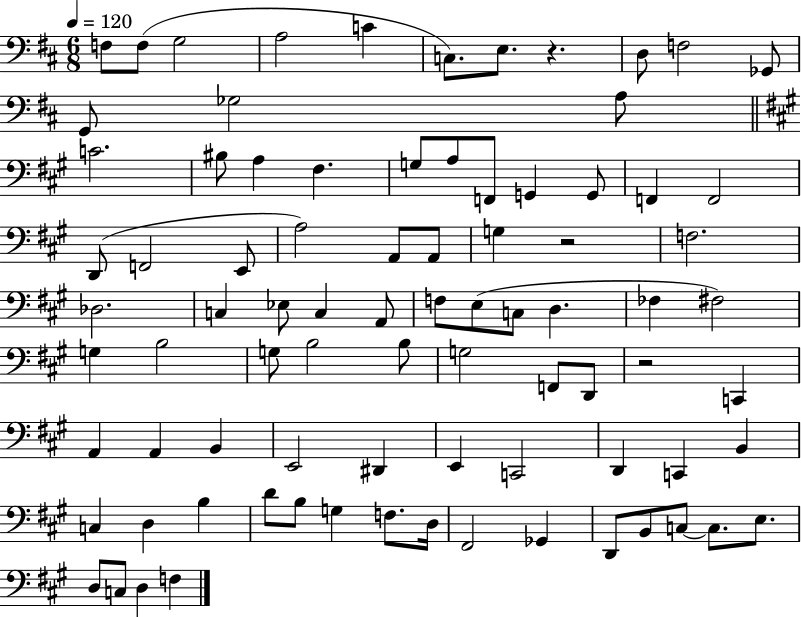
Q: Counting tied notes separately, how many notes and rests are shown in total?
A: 84